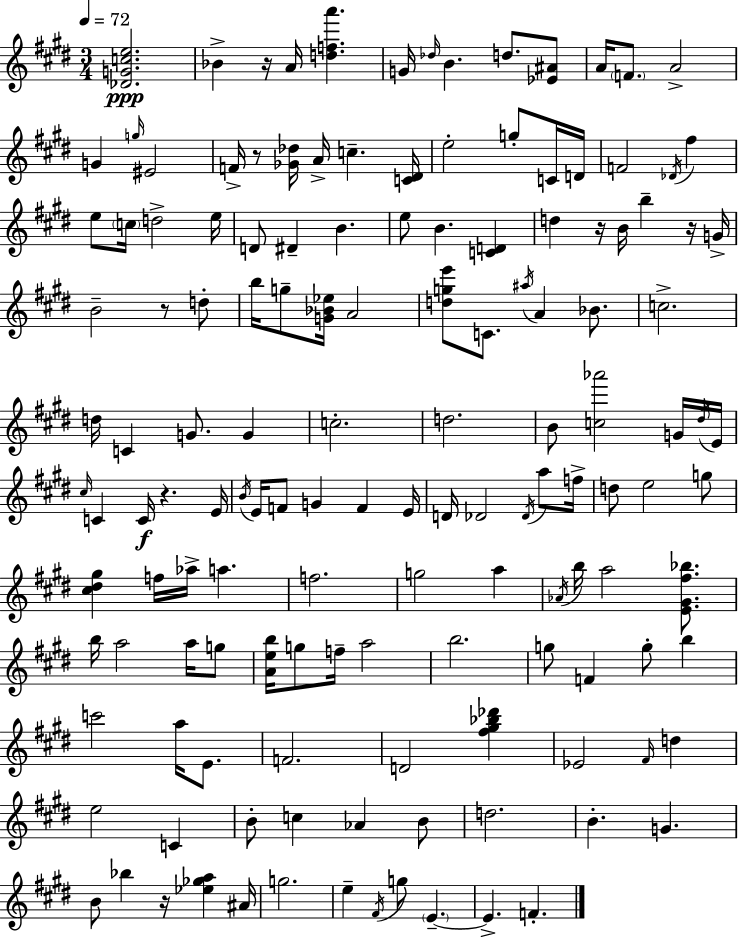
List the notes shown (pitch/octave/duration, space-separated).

[Db4,G4,C5,E5]/h. Bb4/q R/s A4/s [D5,F5,A6]/q. G4/s {Db5/s} B4/q. D5/e. [Eb4,A#4]/e A4/s F4/e. A4/h G4/q {G5/s} E#4/h F4/s R/e [Gb4,Db5]/s A4/s C5/q. [C4,D#4]/s E5/h G5/e C4/s D4/s F4/h {Db4/s} F#5/q E5/e C5/s D5/h E5/s D4/e D#4/q B4/q. E5/e B4/q. [C4,D4]/q D5/q R/s B4/s B5/q R/s G4/s B4/h R/e D5/e B5/s G5/e [G4,Bb4,Eb5]/s A4/h [D5,G5,E6]/e C4/e. {A#5/s} A4/q Bb4/e. C5/h. D5/s C4/q G4/e. G4/q C5/h. D5/h. B4/e [C5,Ab6]/h G4/s {D#5/s} E4/s {C#5/s} C4/q C4/s R/q. E4/s {B4/s} E4/s F4/e G4/q F4/q E4/s D4/s Db4/h {Db4/s} A5/e F5/s D5/e E5/h G5/e [C#5,D#5,G#5]/q F5/s Ab5/s A5/q. F5/h. G5/h A5/q {Ab4/s} B5/s A5/h [E4,G#4,F#5,Bb5]/e. B5/s A5/h A5/s G5/e [A4,E5,B5]/s G5/e F5/s A5/h B5/h. G5/e F4/q G5/e B5/q C6/h A5/s E4/e. F4/h. D4/h [F#5,G#5,Bb5,Db6]/q Eb4/h {F#4/s} D5/q E5/h C4/q B4/e C5/q Ab4/q B4/e D5/h. B4/q. G4/q. B4/e Bb5/q R/s [Eb5,Gb5,A5]/q A#4/s G5/h. E5/q {F#4/s} G5/e E4/q. E4/q. F4/q.